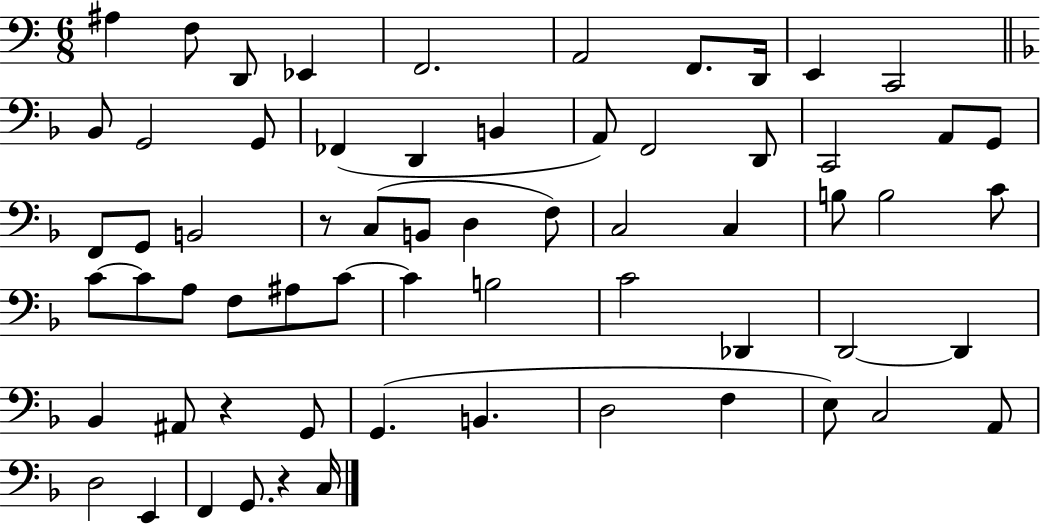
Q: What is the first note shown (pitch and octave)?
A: A#3